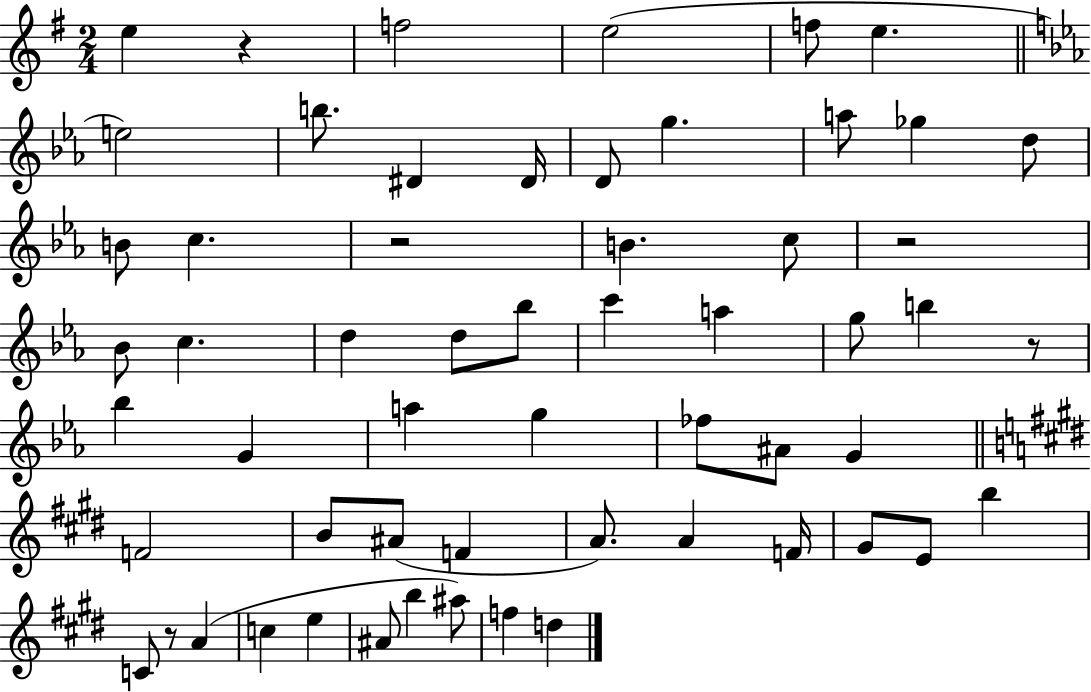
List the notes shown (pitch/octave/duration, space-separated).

E5/q R/q F5/h E5/h F5/e E5/q. E5/h B5/e. D#4/q D#4/s D4/e G5/q. A5/e Gb5/q D5/e B4/e C5/q. R/h B4/q. C5/e R/h Bb4/e C5/q. D5/q D5/e Bb5/e C6/q A5/q G5/e B5/q R/e Bb5/q G4/q A5/q G5/q Fb5/e A#4/e G4/q F4/h B4/e A#4/e F4/q A4/e. A4/q F4/s G#4/e E4/e B5/q C4/e R/e A4/q C5/q E5/q A#4/e B5/q A#5/e F5/q D5/q